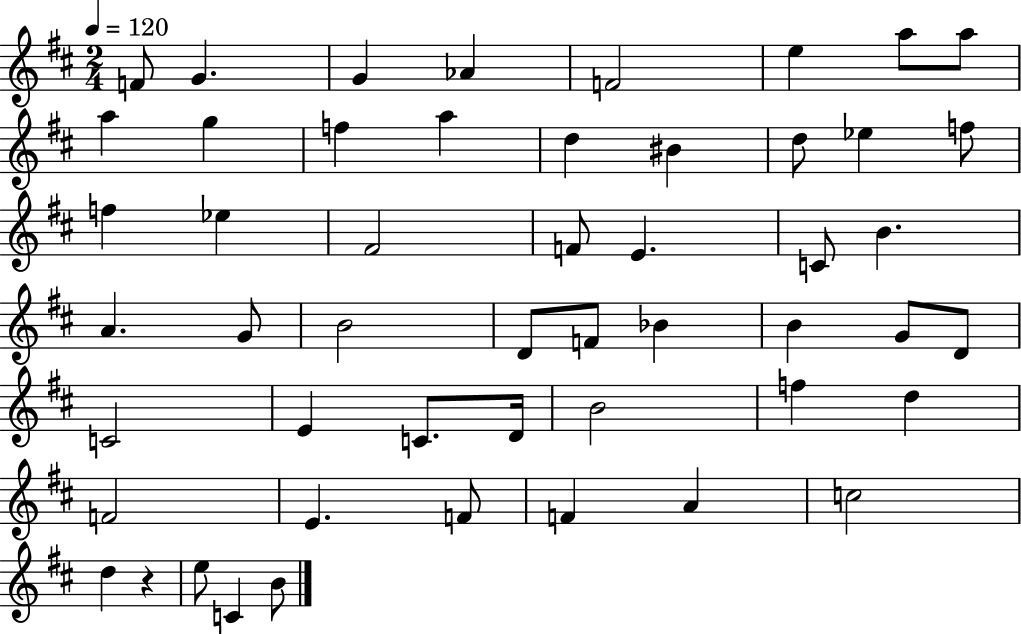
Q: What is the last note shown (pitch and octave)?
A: B4